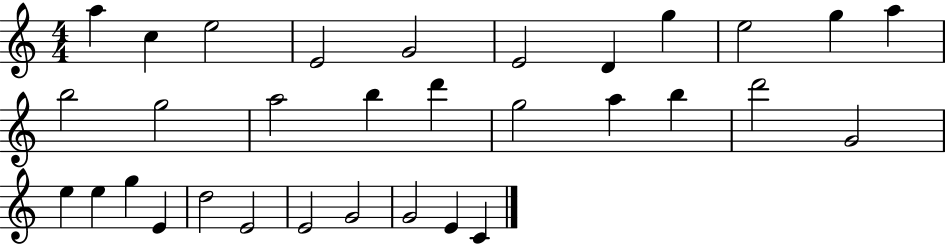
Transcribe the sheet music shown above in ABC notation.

X:1
T:
M:4/4
L:1/8
K:C
a2 c2 e4 | E4 G4 | E4 D2 g2 | e4 g2 a2 |
b4 g4 | a4 b2 d'2 | g4 a2 b2 | d'4 G4 |
e2 e2 g2 E2 | d4 E4 | E4 G4 | G4 E2 C2 |]